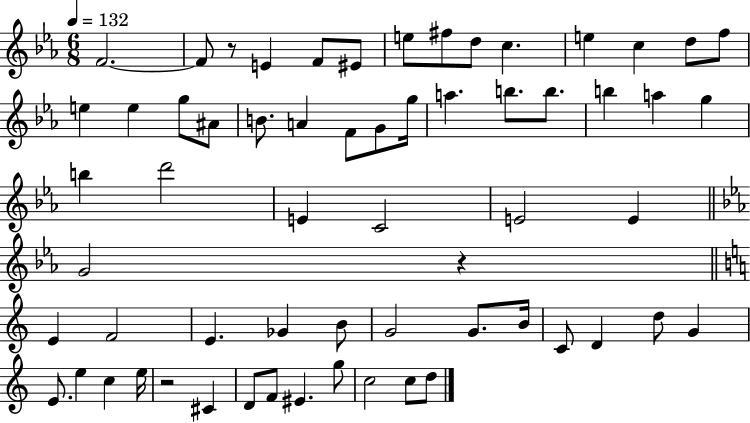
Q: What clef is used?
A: treble